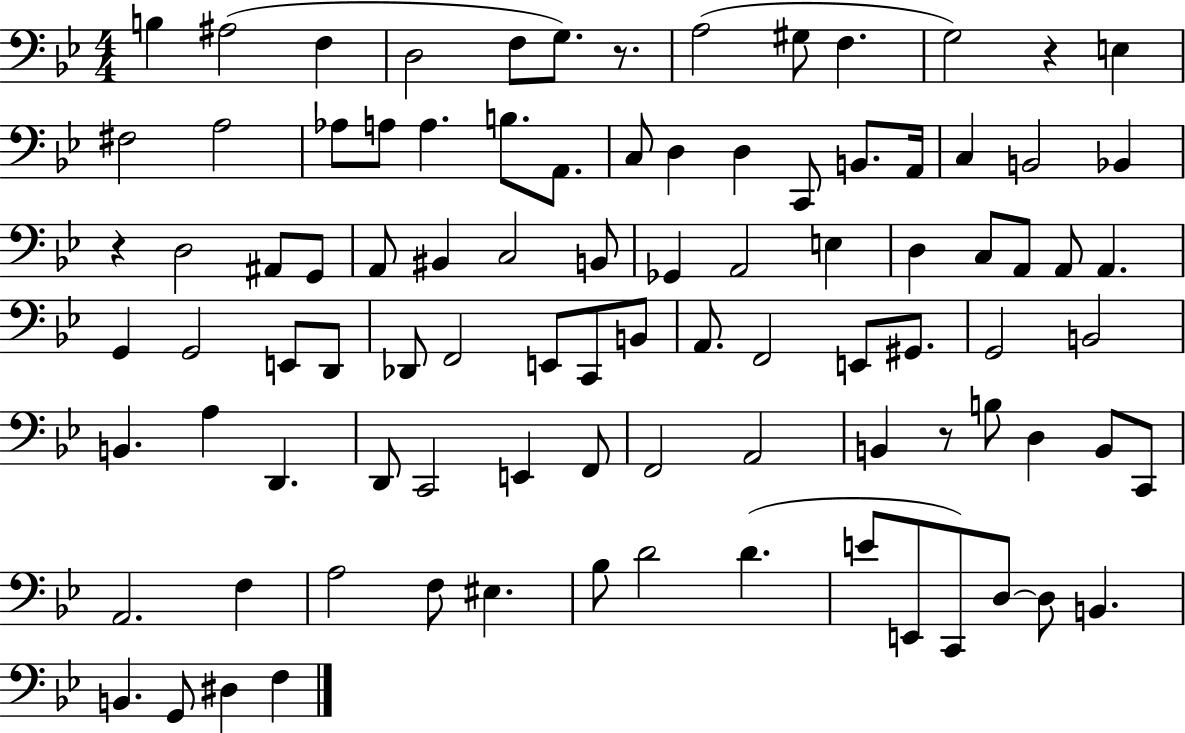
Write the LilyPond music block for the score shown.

{
  \clef bass
  \numericTimeSignature
  \time 4/4
  \key bes \major
  b4 ais2( f4 | d2 f8 g8.) r8. | a2( gis8 f4. | g2) r4 e4 | \break fis2 a2 | aes8 a8 a4. b8. a,8. | c8 d4 d4 c,8 b,8. a,16 | c4 b,2 bes,4 | \break r4 d2 ais,8 g,8 | a,8 bis,4 c2 b,8 | ges,4 a,2 e4 | d4 c8 a,8 a,8 a,4. | \break g,4 g,2 e,8 d,8 | des,8 f,2 e,8 c,8 b,8 | a,8. f,2 e,8 gis,8. | g,2 b,2 | \break b,4. a4 d,4. | d,8 c,2 e,4 f,8 | f,2 a,2 | b,4 r8 b8 d4 b,8 c,8 | \break a,2. f4 | a2 f8 eis4. | bes8 d'2 d'4.( | e'8 e,8 c,8) d8~ d8 b,4. | \break b,4. g,8 dis4 f4 | \bar "|."
}